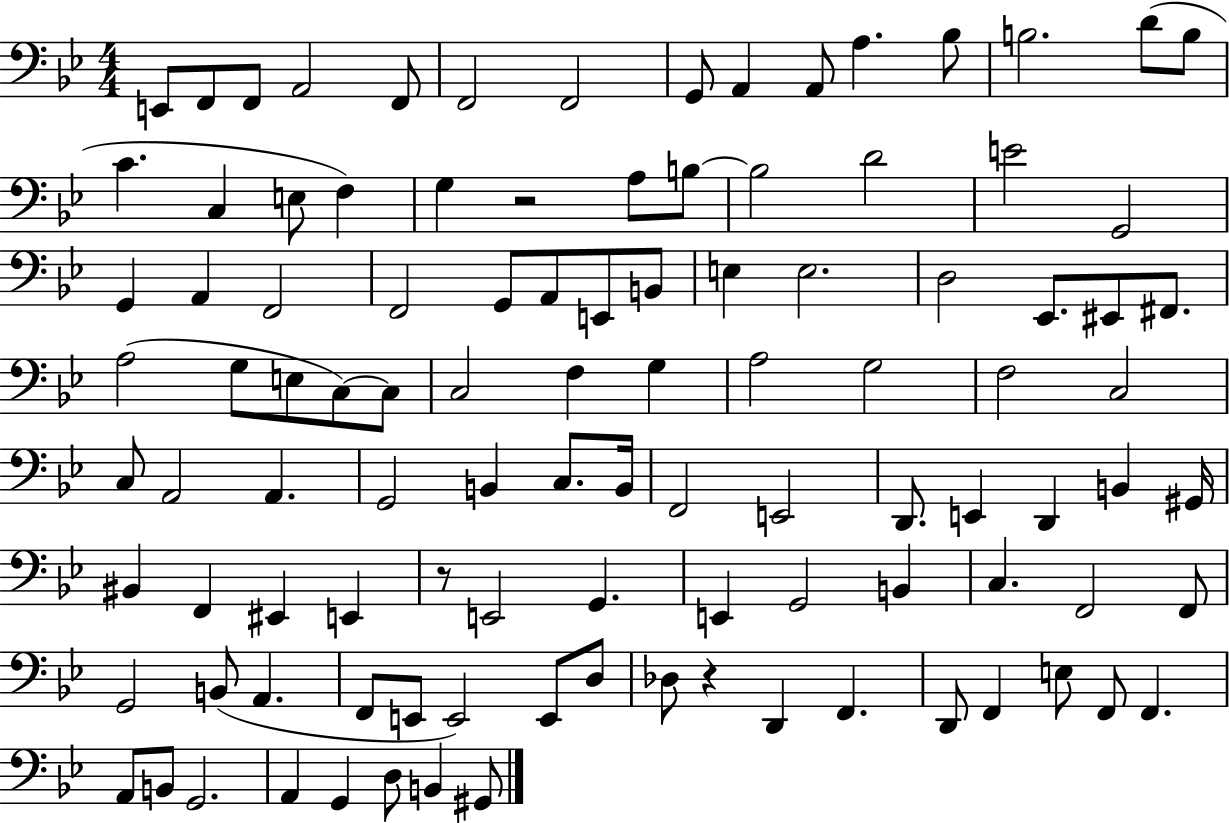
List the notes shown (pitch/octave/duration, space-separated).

E2/e F2/e F2/e A2/h F2/e F2/h F2/h G2/e A2/q A2/e A3/q. Bb3/e B3/h. D4/e B3/e C4/q. C3/q E3/e F3/q G3/q R/h A3/e B3/e B3/h D4/h E4/h G2/h G2/q A2/q F2/h F2/h G2/e A2/e E2/e B2/e E3/q E3/h. D3/h Eb2/e. E#2/e F#2/e. A3/h G3/e E3/e C3/e C3/e C3/h F3/q G3/q A3/h G3/h F3/h C3/h C3/e A2/h A2/q. G2/h B2/q C3/e. B2/s F2/h E2/h D2/e. E2/q D2/q B2/q G#2/s B#2/q F2/q E#2/q E2/q R/e E2/h G2/q. E2/q G2/h B2/q C3/q. F2/h F2/e G2/h B2/e A2/q. F2/e E2/e E2/h E2/e D3/e Db3/e R/q D2/q F2/q. D2/e F2/q E3/e F2/e F2/q. A2/e B2/e G2/h. A2/q G2/q D3/e B2/q G#2/e